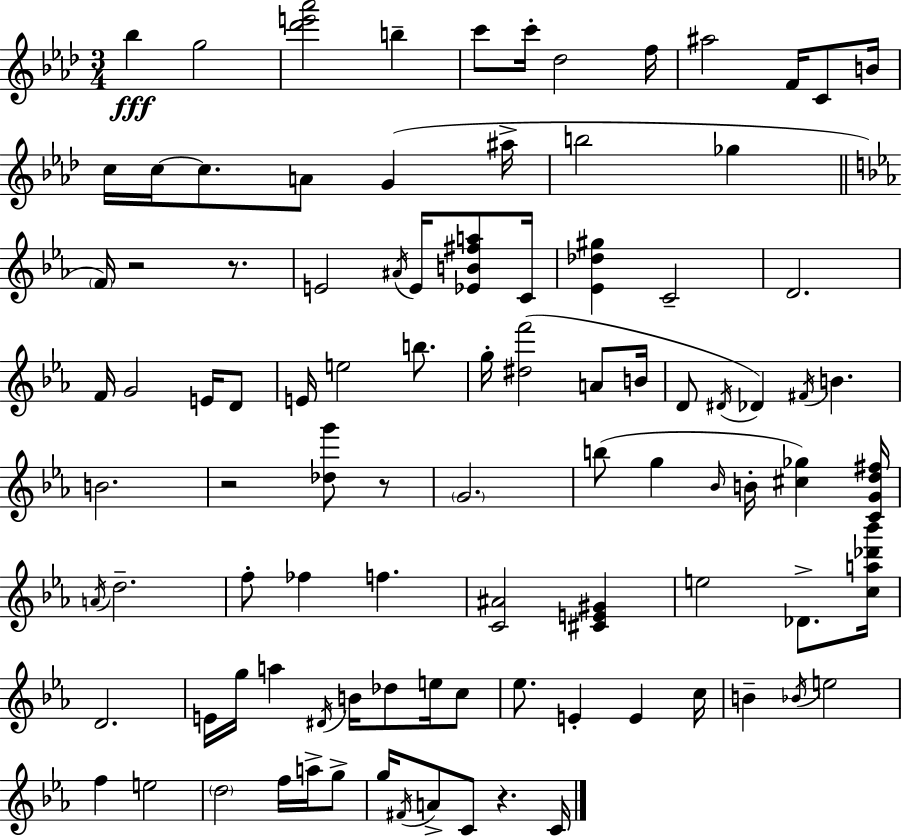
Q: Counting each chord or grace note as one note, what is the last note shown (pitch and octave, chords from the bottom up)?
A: C4